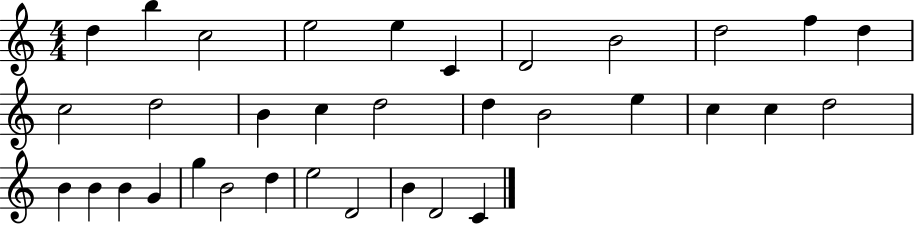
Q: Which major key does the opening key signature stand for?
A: C major